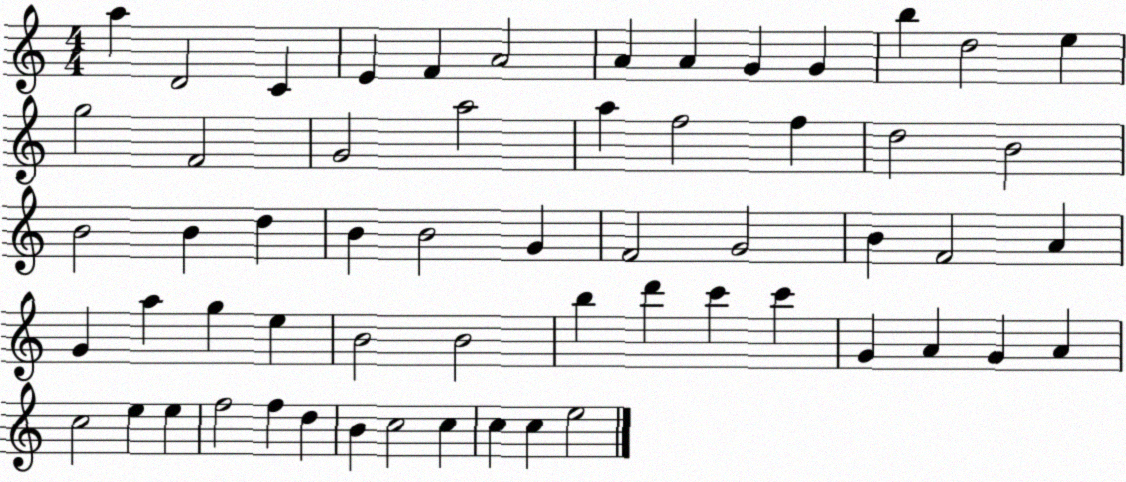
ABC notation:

X:1
T:
M:4/4
L:1/8
K:C
a2 D4 C2 | E2 F2 A4 | A2 A2 G2 G2 | b2 d4 e2 |
g4 F4 | G4 a4 | a2 f4 f2 | d4 B4 |
B4 B2 d2 | B2 B4 G2 | F4 G4 | B2 F4 A2 |
G2 a2 g2 e2 | B4 B4 | b2 d'2 c'2 c'2 | G2 A2 G2 A2 |
c4 e2 e2 | f4 f2 d2 | B2 c4 c2 | c2 c2 e4 |]